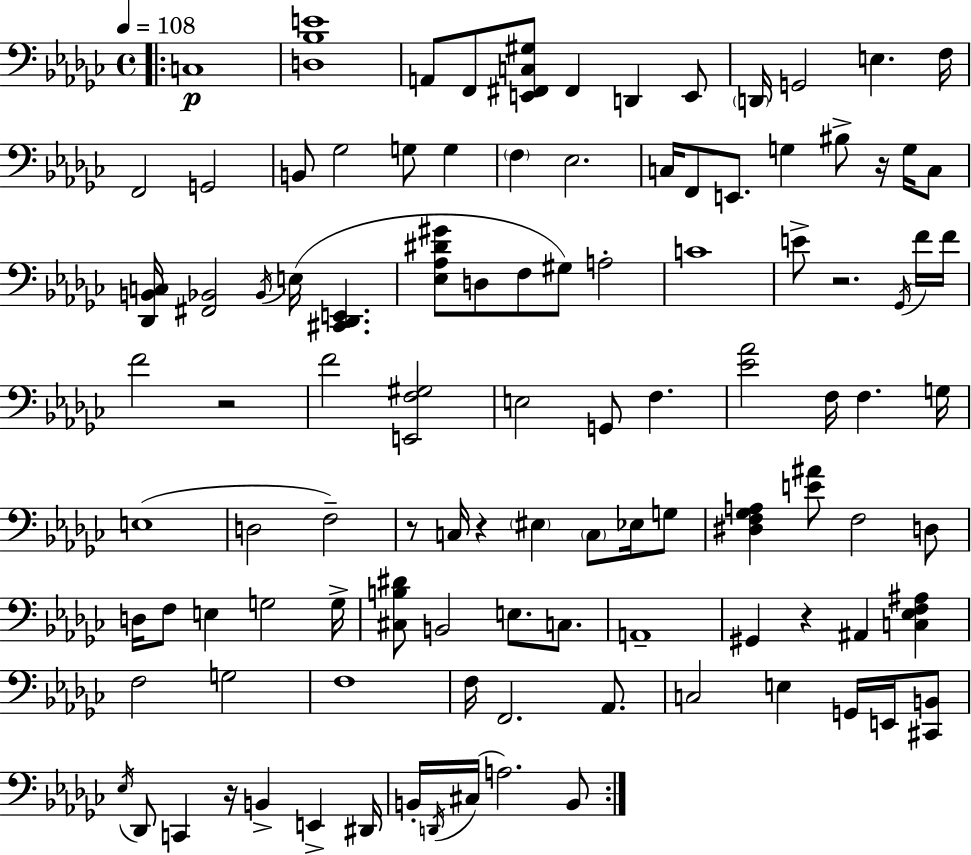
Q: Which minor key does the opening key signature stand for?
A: Eb minor